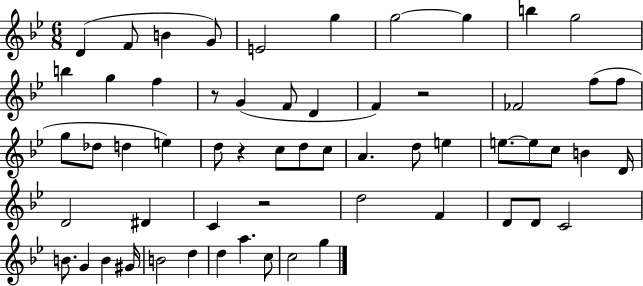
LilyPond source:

{
  \clef treble
  \numericTimeSignature
  \time 6/8
  \key bes \major
  d'4( f'8 b'4 g'8) | e'2 g''4 | g''2~ g''4 | b''4 g''2 | \break b''4 g''4 f''4 | r8 g'4( f'8 d'4 | f'4) r2 | fes'2 f''8( f''8 | \break g''8 des''8 d''4 e''4) | d''8 r4 c''8 d''8 c''8 | a'4. d''8 e''4 | e''8.~ e''8 c''8 b'4 d'16 | \break d'2 dis'4 | c'4 r2 | d''2 f'4 | d'8 d'8 c'2 | \break b'8. g'4 b'4 gis'16 | b'2 d''4 | d''4 a''4. c''8 | c''2 g''4 | \break \bar "|."
}